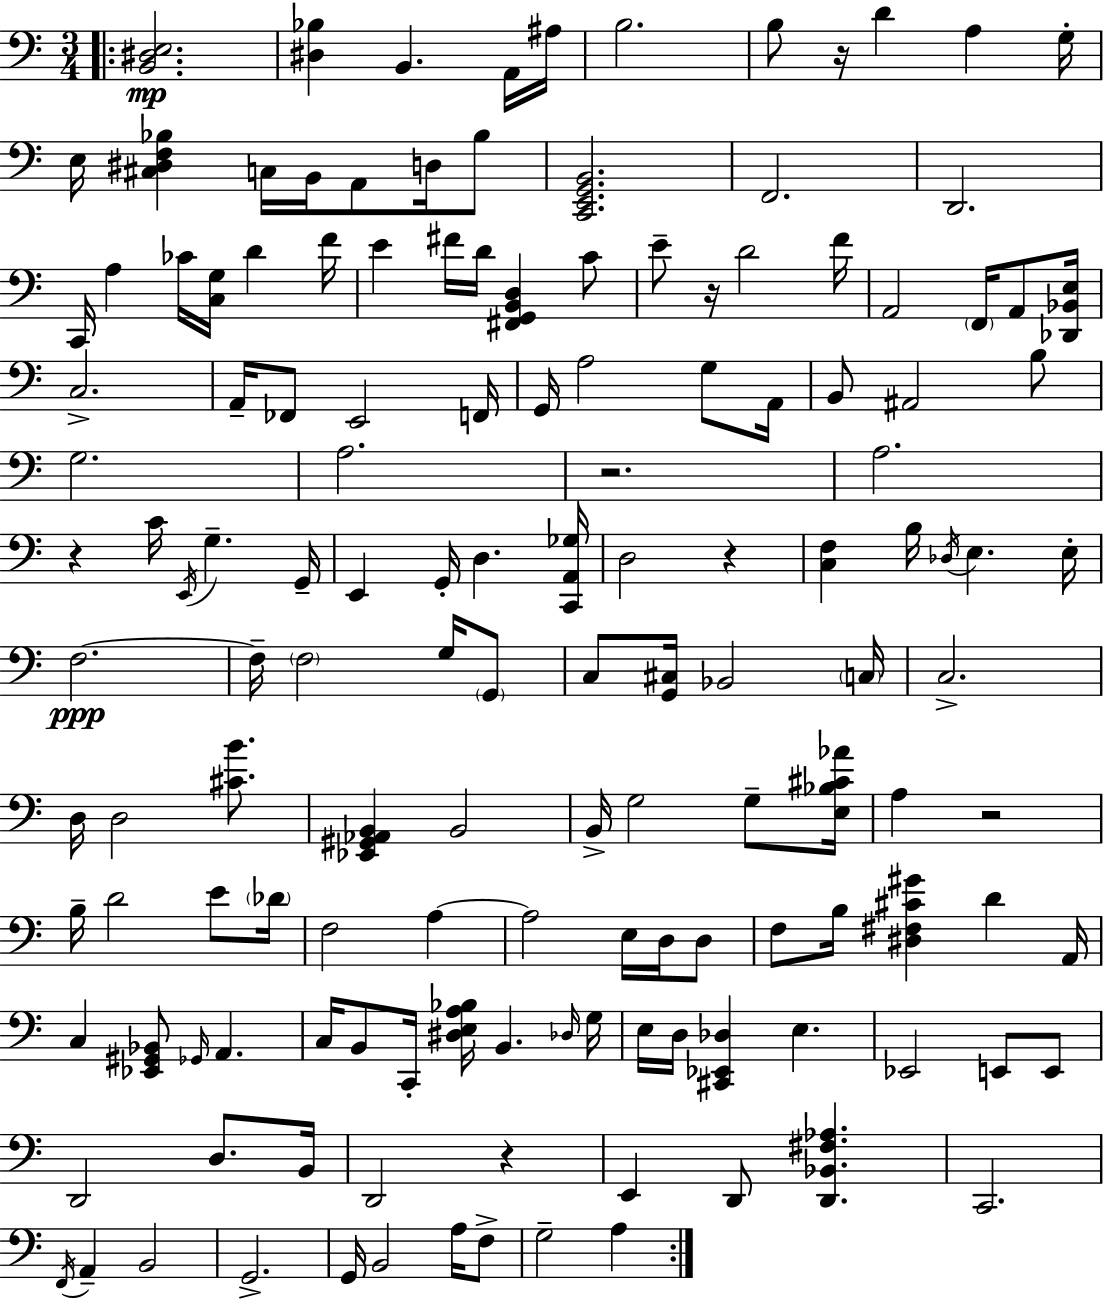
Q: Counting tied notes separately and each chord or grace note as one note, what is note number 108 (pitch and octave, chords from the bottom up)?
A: B2